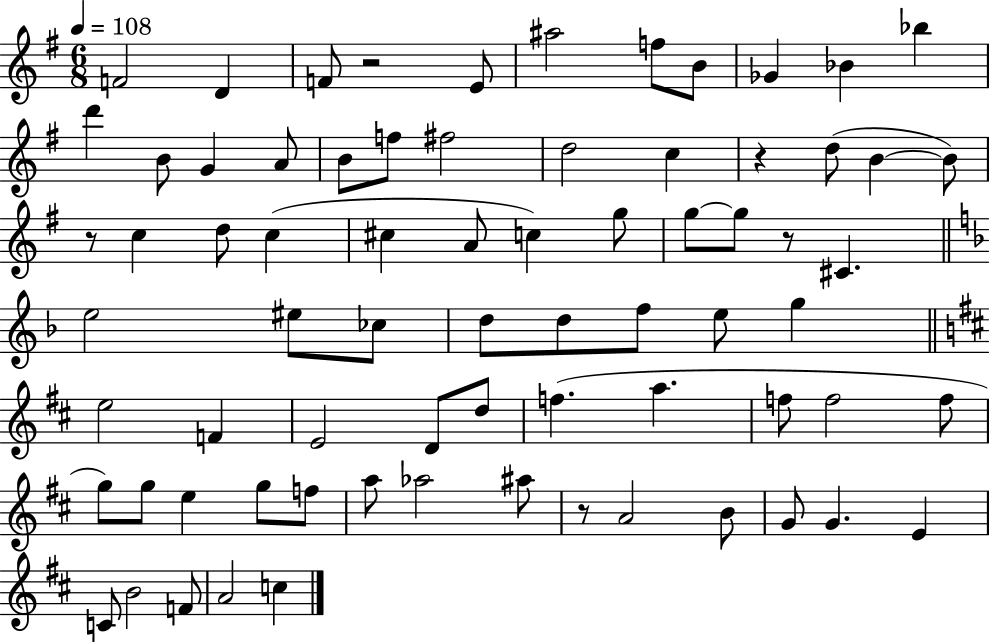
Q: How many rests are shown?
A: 5